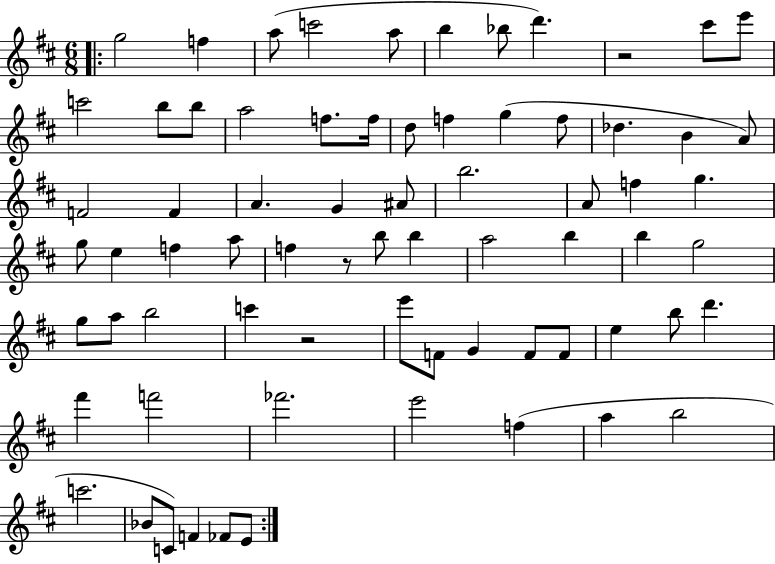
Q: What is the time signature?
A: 6/8